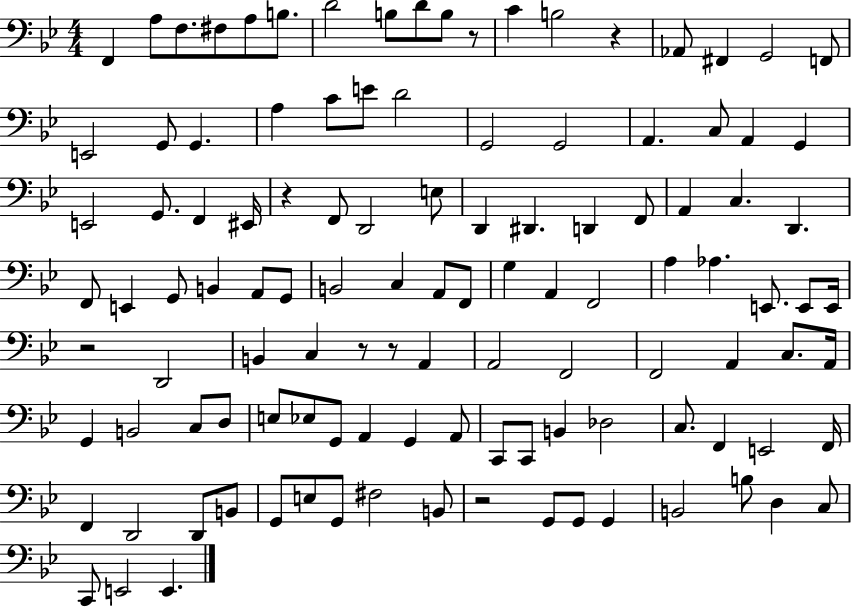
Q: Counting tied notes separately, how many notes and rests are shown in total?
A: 115